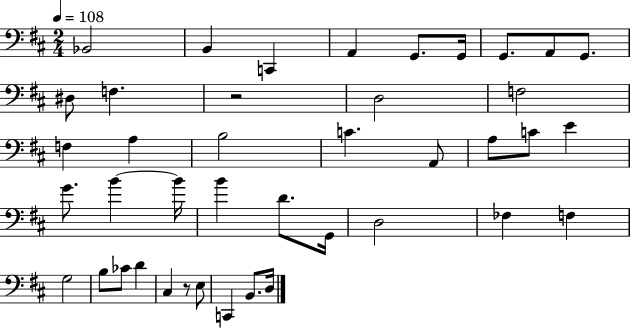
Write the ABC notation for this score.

X:1
T:
M:2/4
L:1/8
Q:1/4=108
K:D clef=bass
_B,,4 | B,,2 =C,,2 | A,,2 G,,3/2 G,,/2 | G,,3/2 A,, G,,3/2 |
^D, =F,3 | z4 | D,4 | =F,4 |
=F,2 A,2 | B,4 | =C3 A,, | A, =C E2 |
G3/2 B2- B/2 | B2 D3/2 G,,/2 | D,4 | _F,2 =F,2 |
G,4 | B, _C D2 | C,2 z E, | =C,,2 B,,3/2 D,/2 |]